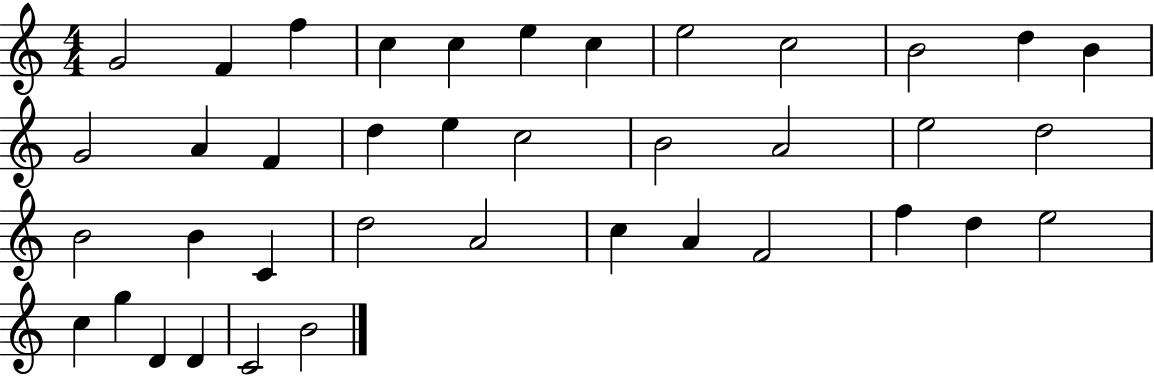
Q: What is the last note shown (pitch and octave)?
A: B4